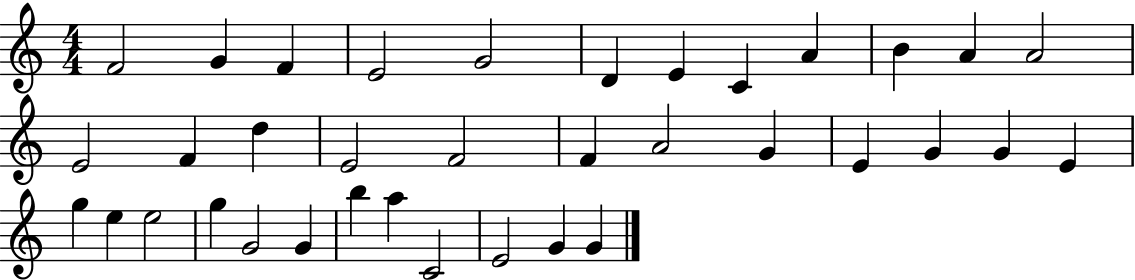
F4/h G4/q F4/q E4/h G4/h D4/q E4/q C4/q A4/q B4/q A4/q A4/h E4/h F4/q D5/q E4/h F4/h F4/q A4/h G4/q E4/q G4/q G4/q E4/q G5/q E5/q E5/h G5/q G4/h G4/q B5/q A5/q C4/h E4/h G4/q G4/q